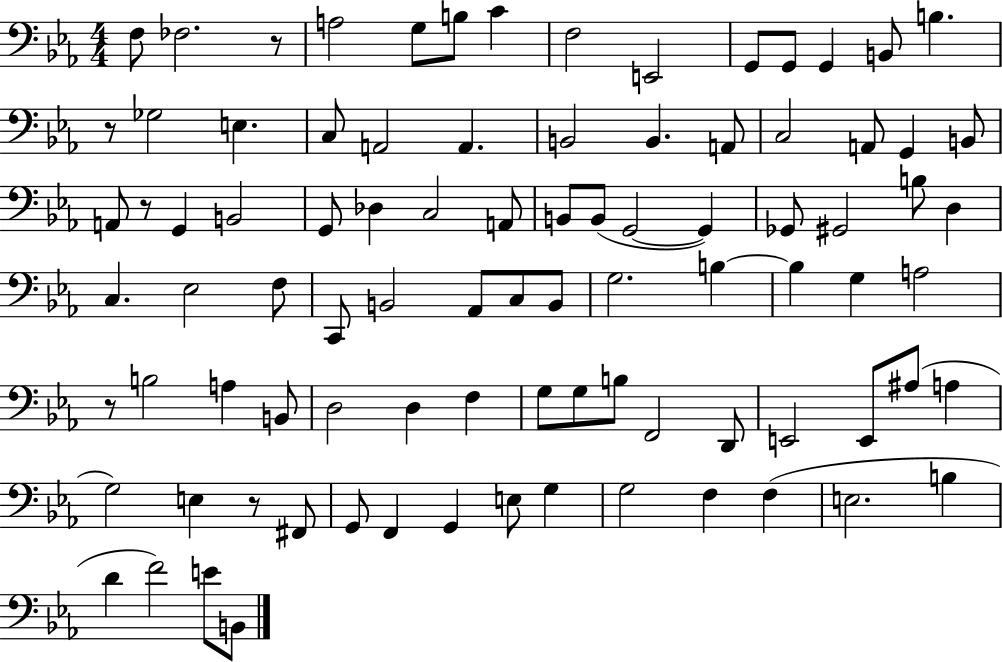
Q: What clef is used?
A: bass